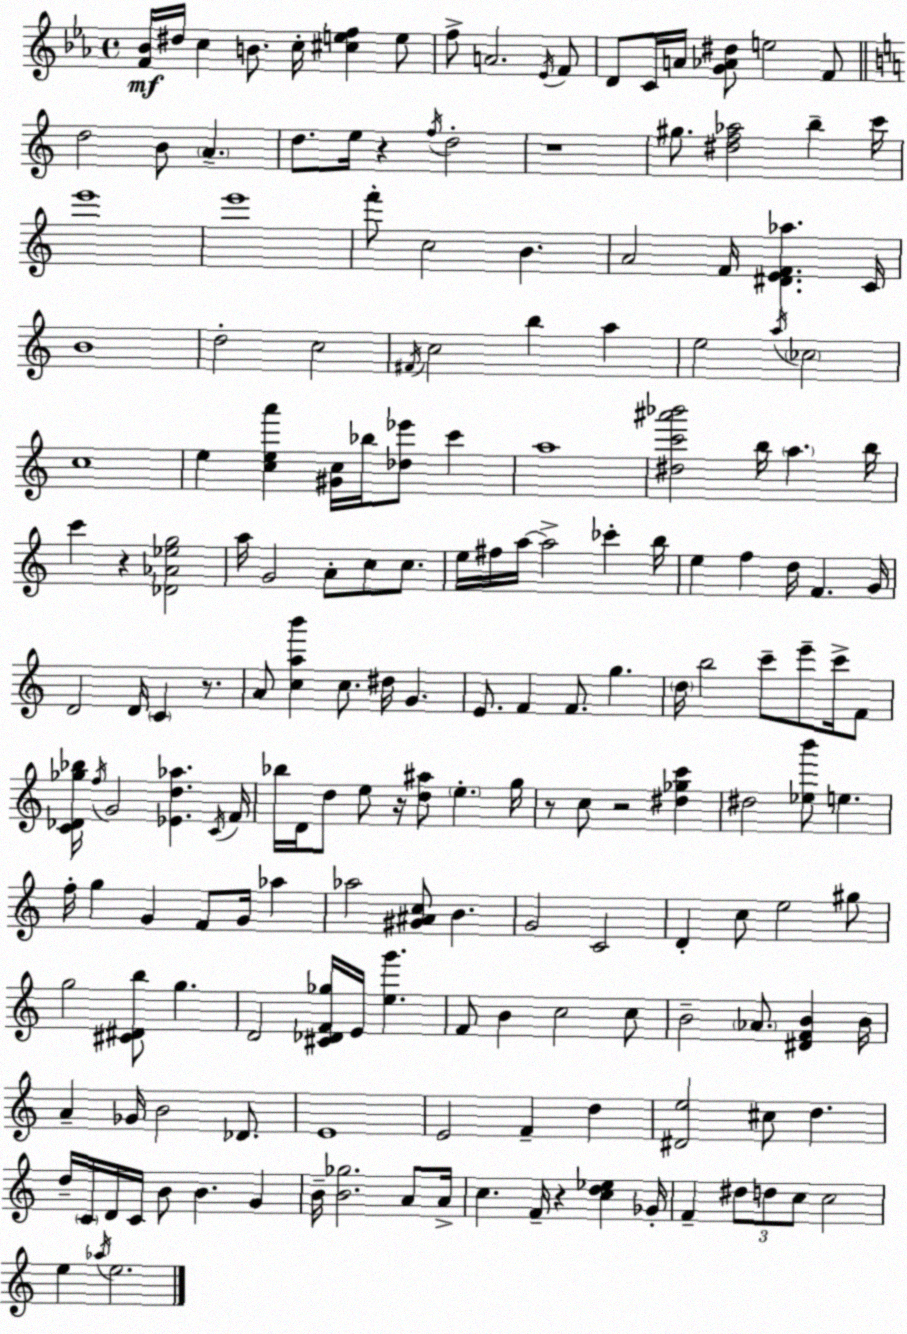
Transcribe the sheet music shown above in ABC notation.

X:1
T:
M:C
L:1/8
K:Cm
!mf![FB]/2 ^d/2 c2 =B3/2 .c/2 [^c=ef]2 =e | !accent!f =A6 {/E/2} F | D C/2 =A/2 [G_A^d] =e4 F ||
K:C
d4 B !tenuto!A3 | d3/2 e/2 z2 {/f/2} .d4 | z8 | ^g3/2 [^df_a]4 !tenuto!b2 c'/2 |
e'8 | e'8 | .f' c4 B3 | A4 F/2 [^DEF_a]3 C/2 |
B8 | .d4 c4 | {/^F/2} c4 b2 a2 | e4 {/a/2} _c4 |
c8 | e2 [cea']2 [^Gc]/2 _b/2 [_d_e'] c'2 | a8 | [^dc'^a'_b']4 =b/2 =a3 =b/2 |
c'2 z2 [_D_A_eg]4 | a/2 G4 .A c c3/2 | e/2 ^f/2 a/2- !accent!a4 ._c'2 b/2 | e2 f2 d/2 F3 G/2 |
D4 D/2 C2 z3/2 | A [cab']2 c3/2 ^d/2 G3 | E3/2 F2 F3/2 g3 | d/2 b4 !tenuto!c' !tenuto!e' !accent!c'/2 F |
[C_D_g_b]/2 {/f/2} =G4 [_E=d_a]3 {/C/2} F/2 | _b/2 D/2 d e z/2 [d^a] .e3 g/2 | z c z4 [^d_gc']2 | ^d4 [_eb'] =e3 |
.f/2 g2 G2 F G/2 _a2 | _a4 [^G^Ac] B3 | G4 C4 | .D2 c e4 ^g |
g4 [^C^Db] g3 | D4 [^C_DF_g]/2 E/2 [e=g']3 | F B2 c4 c | !tenuto!B4 _A3/2 [^DFB]2 B/2 |
!tenuto!A2 _G/2 B4 _D3/2 | E8 | E4 !tenuto!F2 d2 | [^De]4 ^c =d3 |
!tenuto!d/2 C/2 D/2 C/2 B B3 G2 | !tenuto!B/2 [B_g]6 A !accent!A/2 | c3 !tenuto!F/2 z2 [cd_e]2 ._G/2 | !tenuto!F2 (3^d =d c c4 |
e2 {/_a/2} e6 |]